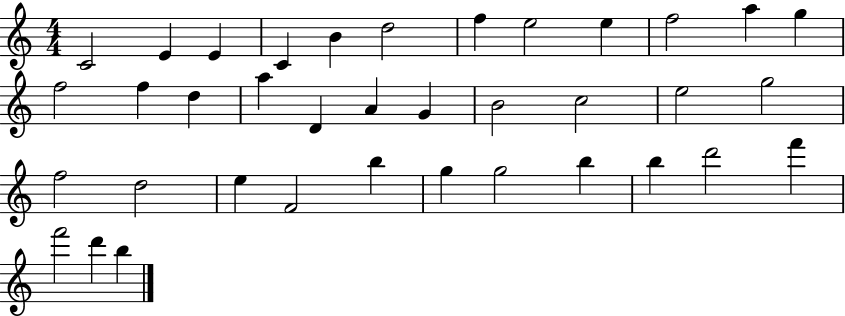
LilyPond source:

{
  \clef treble
  \numericTimeSignature
  \time 4/4
  \key c \major
  c'2 e'4 e'4 | c'4 b'4 d''2 | f''4 e''2 e''4 | f''2 a''4 g''4 | \break f''2 f''4 d''4 | a''4 d'4 a'4 g'4 | b'2 c''2 | e''2 g''2 | \break f''2 d''2 | e''4 f'2 b''4 | g''4 g''2 b''4 | b''4 d'''2 f'''4 | \break f'''2 d'''4 b''4 | \bar "|."
}